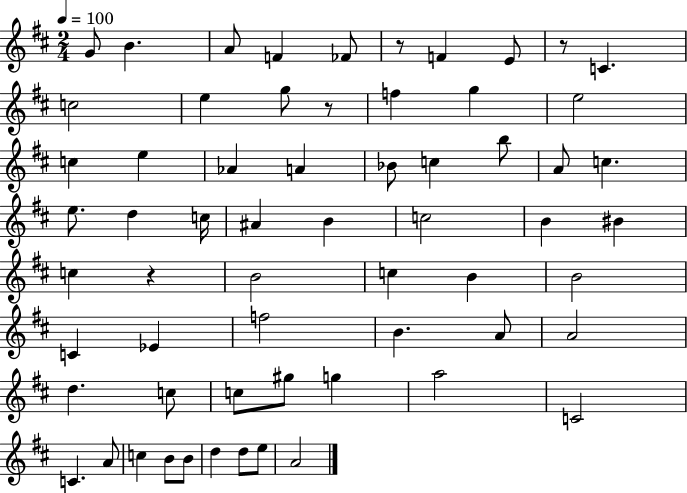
G4/e B4/q. A4/e F4/q Fb4/e R/e F4/q E4/e R/e C4/q. C5/h E5/q G5/e R/e F5/q G5/q E5/h C5/q E5/q Ab4/q A4/q Bb4/e C5/q B5/e A4/e C5/q. E5/e. D5/q C5/s A#4/q B4/q C5/h B4/q B#4/q C5/q R/q B4/h C5/q B4/q B4/h C4/q Eb4/q F5/h B4/q. A4/e A4/h D5/q. C5/e C5/e G#5/e G5/q A5/h C4/h C4/q. A4/e C5/q B4/e B4/e D5/q D5/e E5/e A4/h